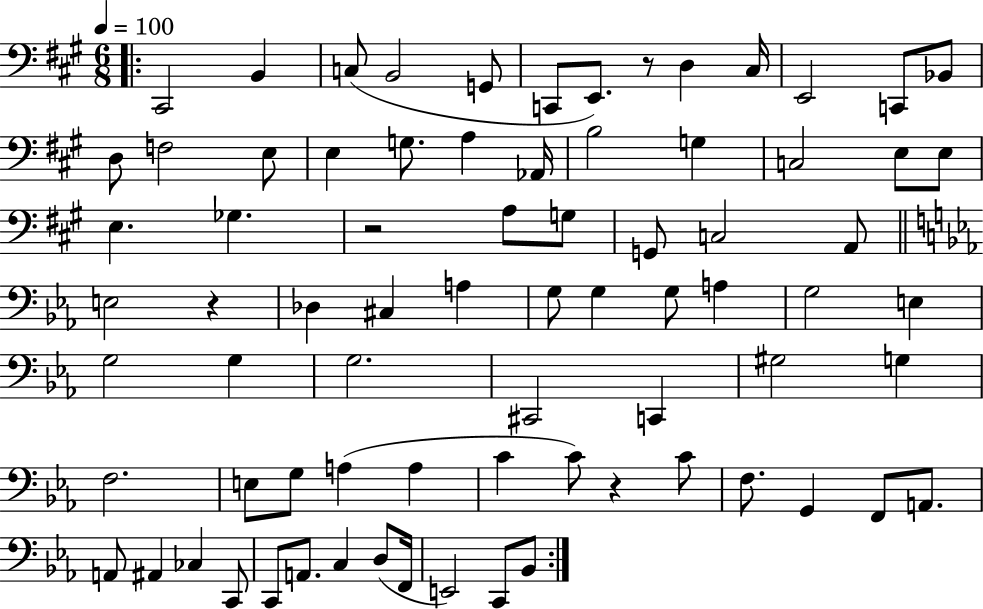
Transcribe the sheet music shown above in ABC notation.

X:1
T:
M:6/8
L:1/8
Q:1/4=100
K:A clef=bass
|: C,,4 B,,2 | (=C, B,,4 =G,, | =C,, E,,3/2) z D,2 ^C,/2 | E,,4 =C,, _B,, |
D, =F,4 E, | E,2 =G,3/2 A,2 _A,,/2 | B,4 =G,2 | =C,4 E, E, |
E,3 _G,3 | z4 A, =G, | =G,, =C,4 A,, ||
K:Eb clef=bass
=E,4 z2 | _D,2 ^C,2 =A,2 | G, G,2 G, =A,2 | G,4 =E,2 |
G,4 G,2 | G,6 | ^C,,4 =C,,2 | ^G,4 =G,2 |
F,6 | =E, G, (=A,2 =A,2 | C2 C) z2 C | F,3/2 G,,2 F,, =A,,3/2 |
=A,, ^A,,2 _C,2 =C,, | C,, =A,,3/2 C,2 (D, F,,/2 | =E,,4) C,, B,, :|